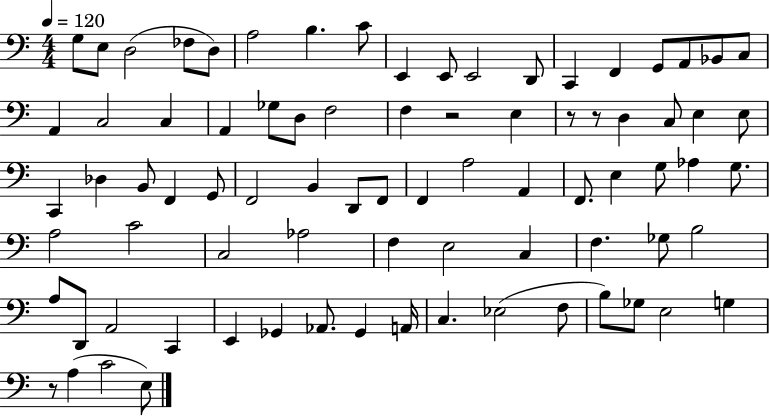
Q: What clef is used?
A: bass